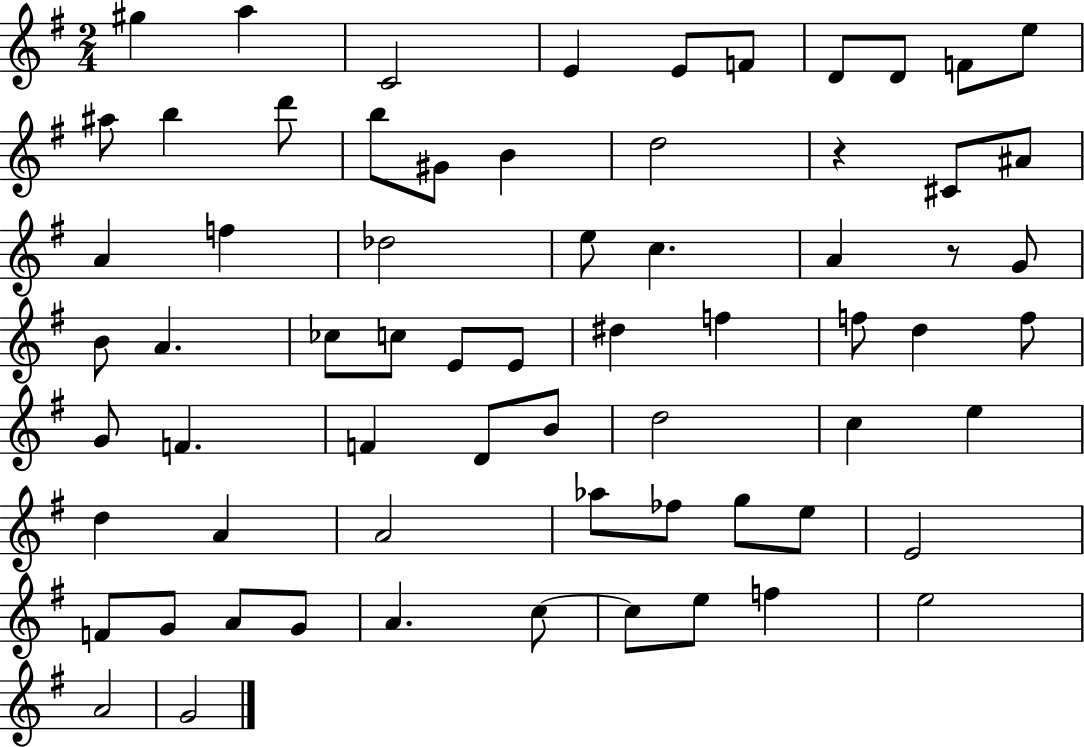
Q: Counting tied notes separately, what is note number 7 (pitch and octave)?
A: D4